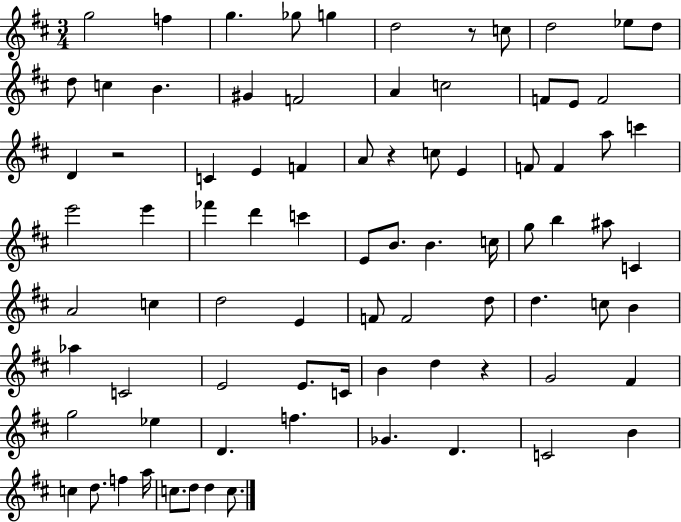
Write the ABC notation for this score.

X:1
T:
M:3/4
L:1/8
K:D
g4 =f2 | g3 _g =g2 | d4 z =c | d4 _e d |
d =c2 B3 | ^G2 =F4 | A2 =c4 | =F E =F4 |
D2 z4 | =C2 E2 =F2 | A z2 =c E2 | =F =F2 a =c'2 |
e'4 e'2 | _f'2 d'2 =c'2 | E B3/2 B3 =c/2 | g b2 ^a =C2 |
A4 =c2 | d4 E2 | =F =F4 d | d3 =c B2 |
_a2 =C4 | E4 E3/2 =C/2 | B2 d2 z2 | G4 F2 |
g4 _e2 | D3 =f3 | _G3 D3 | =C4 B2 |
=c2 d3/2 =f2 a/2 | =c3/2 d d2 =c3/2 |]